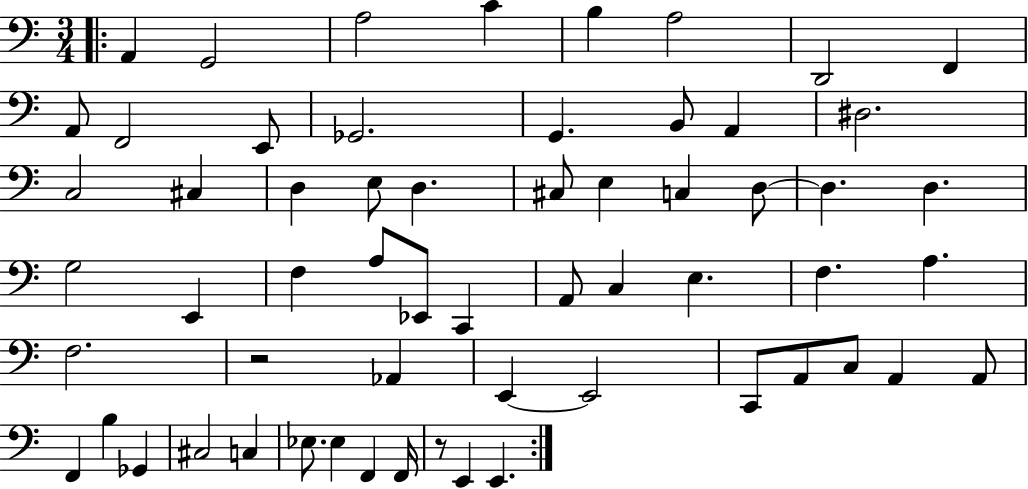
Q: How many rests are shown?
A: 2